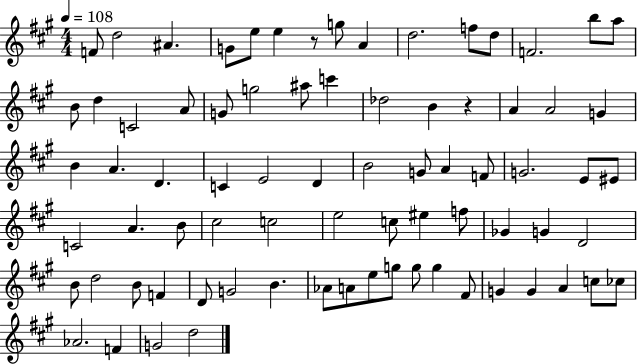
F4/e D5/h A#4/q. G4/e E5/e E5/q R/e G5/e A4/q D5/h. F5/e D5/e F4/h. B5/e A5/e B4/e D5/q C4/h A4/e G4/e G5/h A#5/e C6/q Db5/h B4/q R/q A4/q A4/h G4/q B4/q A4/q. D4/q. C4/q E4/h D4/q B4/h G4/e A4/q F4/e G4/h. E4/e E#4/e C4/h A4/q. B4/e C#5/h C5/h E5/h C5/e E#5/q F5/e Gb4/q G4/q D4/h B4/e D5/h B4/e F4/q D4/e G4/h B4/q. Ab4/e A4/e E5/e G5/e G5/e G5/q F#4/e G4/q G4/q A4/q C5/e Cb5/e Ab4/h. F4/q G4/h D5/h